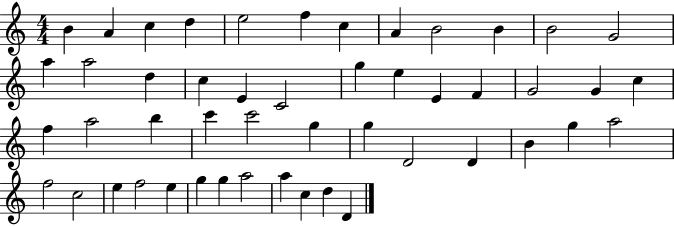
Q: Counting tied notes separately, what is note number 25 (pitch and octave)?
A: C5